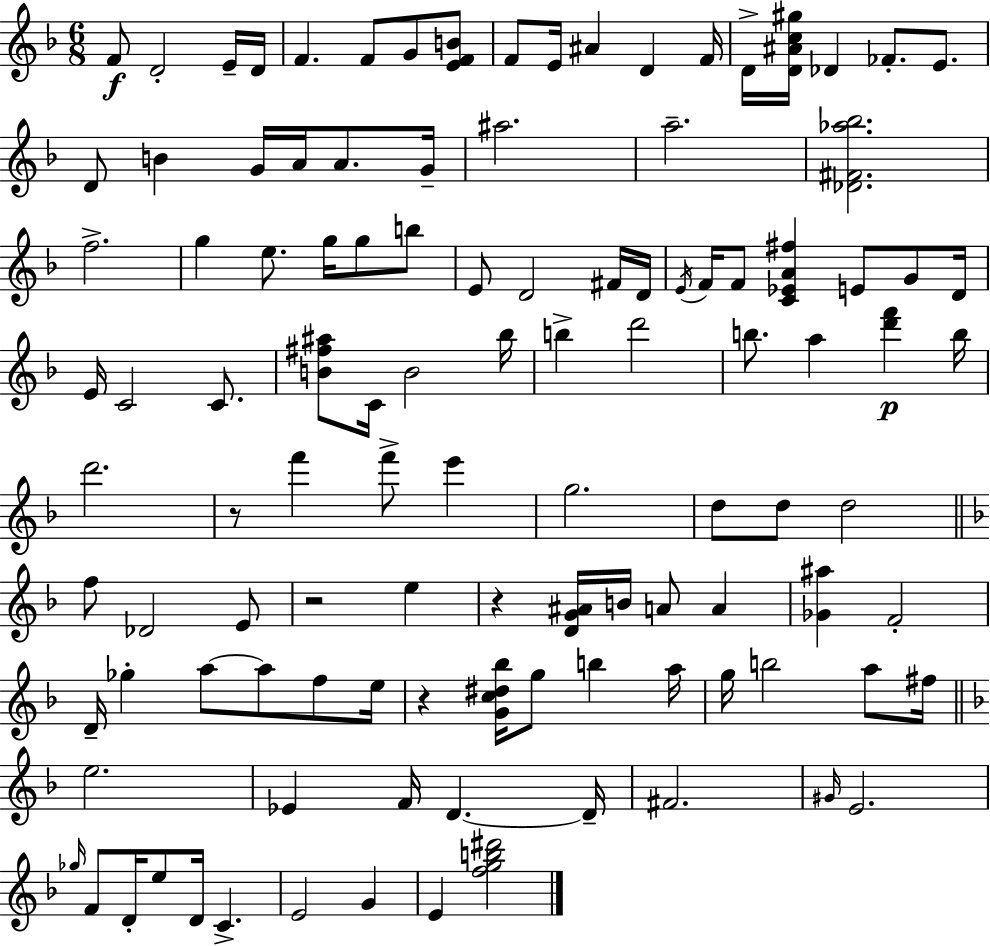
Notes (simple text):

F4/e D4/h E4/s D4/s F4/q. F4/e G4/e [E4,F4,B4]/e F4/e E4/s A#4/q D4/q F4/s D4/s [D4,A#4,C5,G#5]/s Db4/q Fb4/e. E4/e. D4/e B4/q G4/s A4/s A4/e. G4/s A#5/h. A5/h. [Db4,F#4,Ab5,Bb5]/h. F5/h. G5/q E5/e. G5/s G5/e B5/e E4/e D4/h F#4/s D4/s {E4/s} F4/s F4/e [C4,Eb4,A4,F#5]/q E4/e G4/e D4/s E4/s C4/h C4/e. [B4,F#5,A#5]/e C4/s B4/h Bb5/s B5/q D6/h B5/e. A5/q [D6,F6]/q B5/s D6/h. R/e F6/q F6/e E6/q G5/h. D5/e D5/e D5/h F5/e Db4/h E4/e R/h E5/q R/q [D4,G4,A#4]/s B4/s A4/e A4/q [Gb4,A#5]/q F4/h D4/s Gb5/q A5/e A5/e F5/e E5/s R/q [G4,C5,D#5,Bb5]/s G5/e B5/q A5/s G5/s B5/h A5/e F#5/s E5/h. Eb4/q F4/s D4/q. D4/s F#4/h. {G#4/s} E4/h. {Gb5/s} F4/e D4/s E5/e D4/s C4/q. E4/h G4/q E4/q [F5,G5,B5,D#6]/h